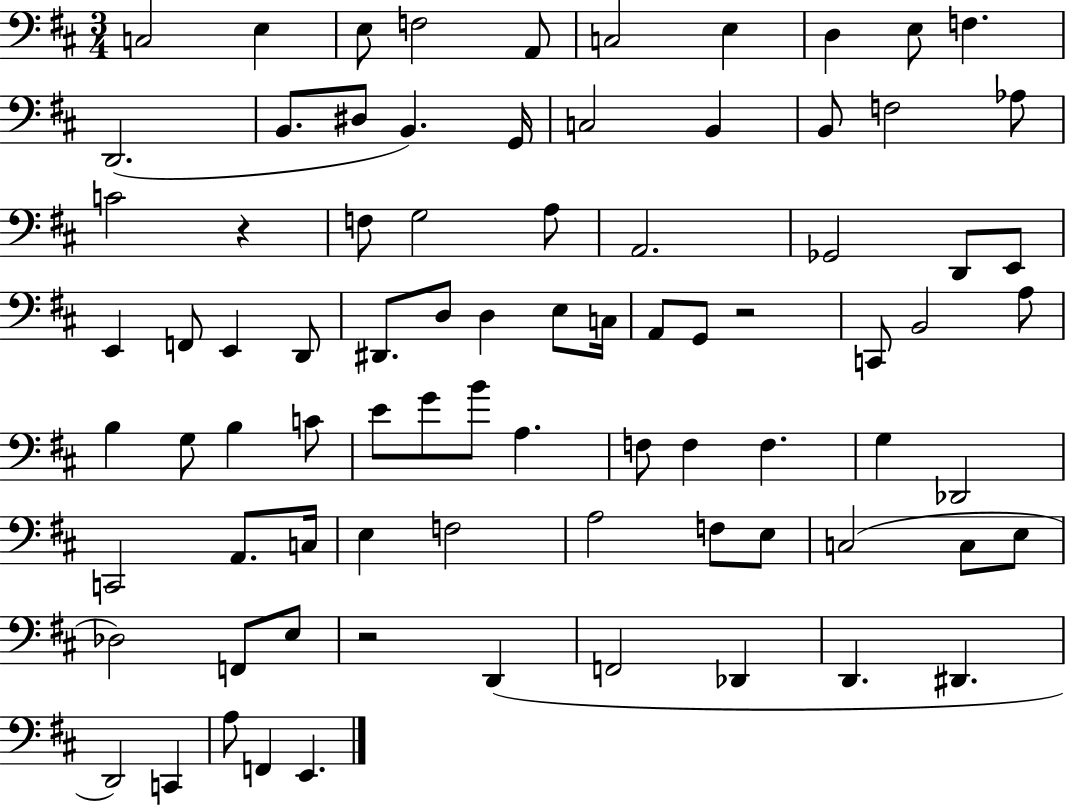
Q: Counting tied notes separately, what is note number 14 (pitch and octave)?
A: B2